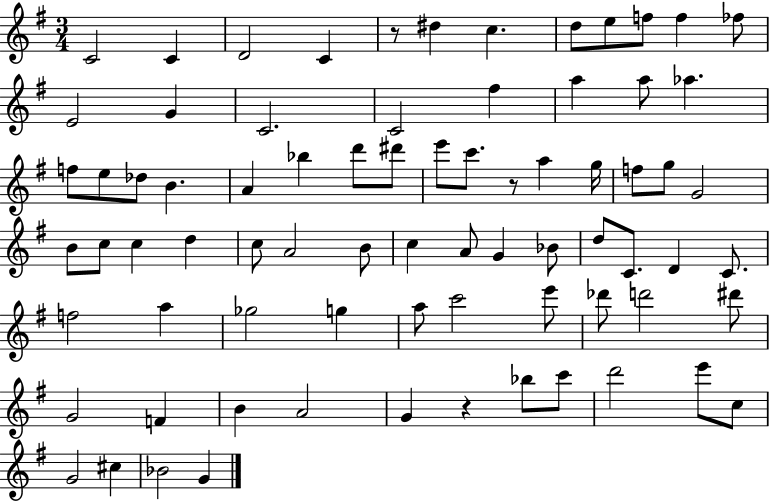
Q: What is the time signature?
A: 3/4